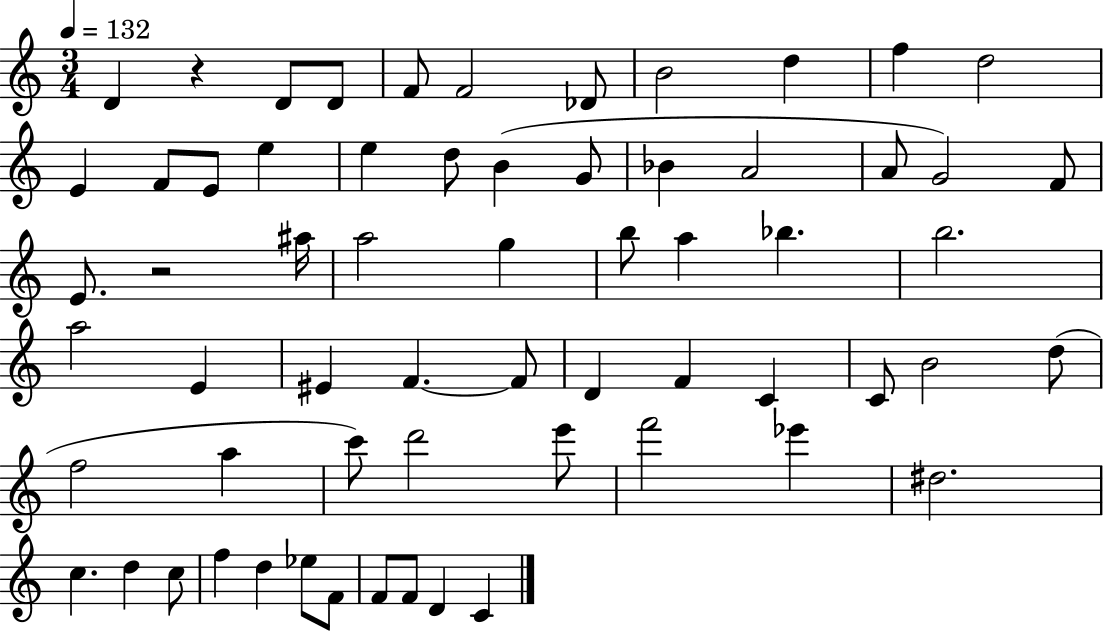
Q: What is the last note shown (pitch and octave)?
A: C4